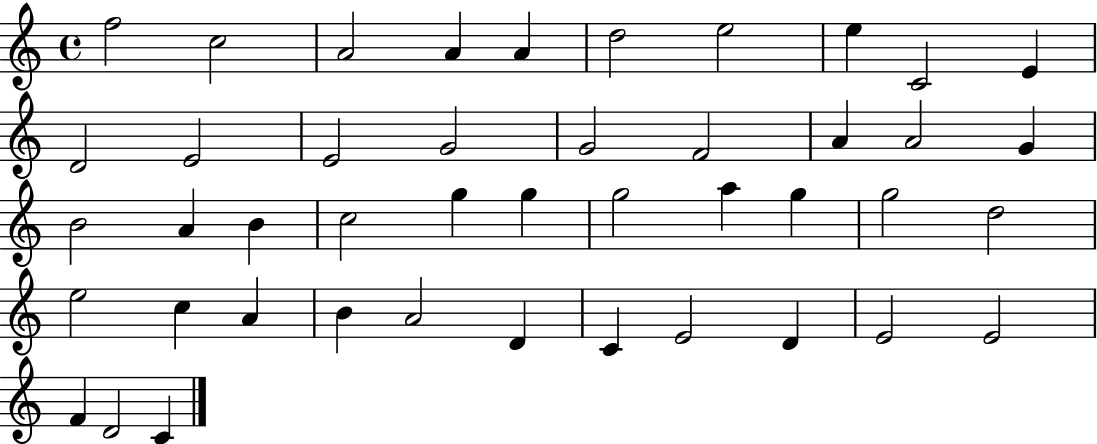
X:1
T:
M:C
L:1/8
K:C
f4 c4 | A4 A2 A2 | d4 e4 | e2 C4 E2 |
D4 E4 | E4 G4 | G4 F4 | A2 A4 G2 |
B4 A2 B2 | c4 g2 g2 | g4 a2 g2 | g4 d4 |
e4 c2 A2 | B2 A4 D2 | C2 E4 D2 | E4 E4 |
F2 D4 C2 |]